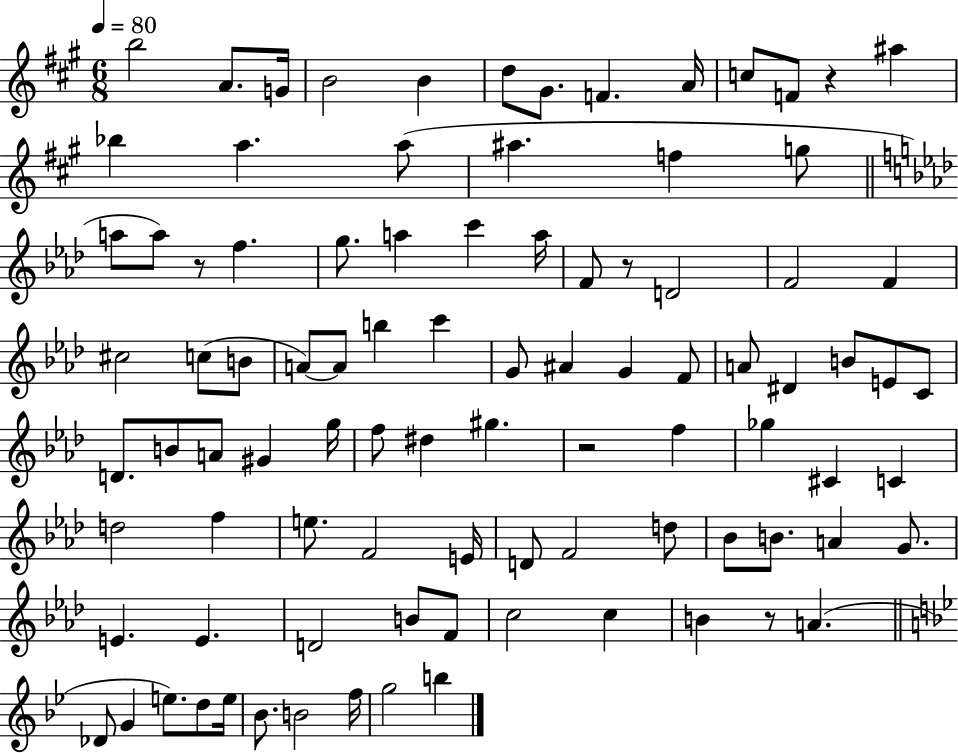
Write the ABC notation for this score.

X:1
T:
M:6/8
L:1/8
Q:1/4=80
K:A
b4 A3/2 =G/2 | B4 B2 | d G3/2 =F3 A/2 | =c =F z2 ^a2 |
_b2 a3 (a | ^a3 =f2 =g ||
K:Ab
=a =a) z f3 | g3/2 =a2 c'2 =a/2 | F z =D4 | F4 F2 |
^c4 (=c =B | =A-) =A =b2 c'2 | G ^A2 G2 F | =A ^D2 =B =E C |
=D3/2 =B =A ^G2 =g/2 | f ^d2 ^g3 | z4 f2 | _g2 ^C2 =C2 |
=d4 f2 | =e3/2 F4 =E/2 | =D F4 =d | B =B3/2 =A2 G3/2 |
=E3 =E3 | =D4 =B F | c4 c2 | =B2 z (=A3 ||
K:Gm
_D G2 =e3/2) =d =e/2 | B3/2 =B4 f/2 | g4 =b2 |]